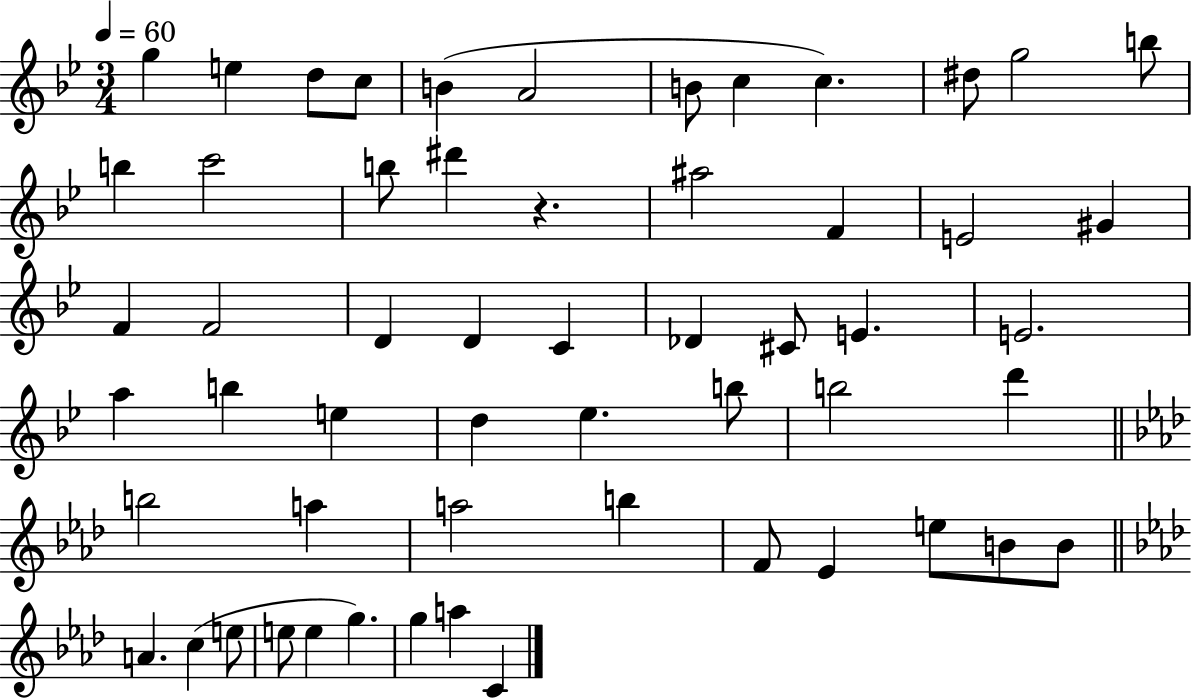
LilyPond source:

{
  \clef treble
  \numericTimeSignature
  \time 3/4
  \key bes \major
  \tempo 4 = 60
  g''4 e''4 d''8 c''8 | b'4( a'2 | b'8 c''4 c''4.) | dis''8 g''2 b''8 | \break b''4 c'''2 | b''8 dis'''4 r4. | ais''2 f'4 | e'2 gis'4 | \break f'4 f'2 | d'4 d'4 c'4 | des'4 cis'8 e'4. | e'2. | \break a''4 b''4 e''4 | d''4 ees''4. b''8 | b''2 d'''4 | \bar "||" \break \key f \minor b''2 a''4 | a''2 b''4 | f'8 ees'4 e''8 b'8 b'8 | \bar "||" \break \key aes \major a'4. c''4( e''8 | e''8 e''4 g''4.) | g''4 a''4 c'4 | \bar "|."
}